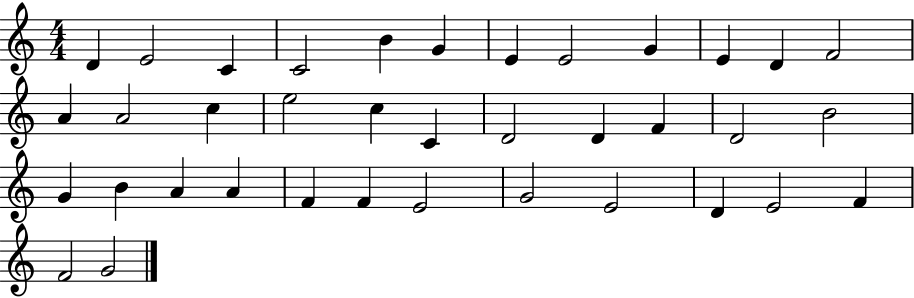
X:1
T:
M:4/4
L:1/8
K:C
D2 E4 C2 | C4 B2 G2 | E2 E4 G2 | E2 D2 F4 |
A2 A4 c2 | e4 c2 C2 | D4 D2 F2 | D4 B4 |
G2 B2 A2 A2 | F2 F2 E4 | G4 E4 | D2 E4 F2 |
F4 G4 |]